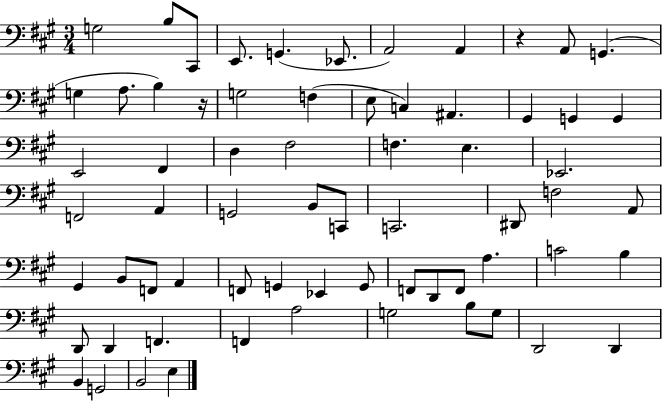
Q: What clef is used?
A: bass